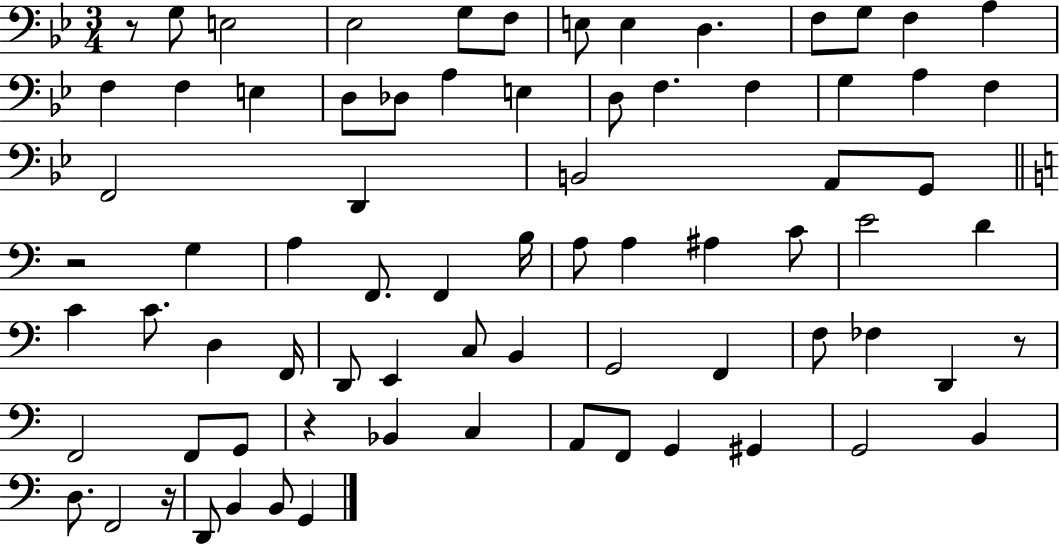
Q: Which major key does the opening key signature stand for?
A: Bb major